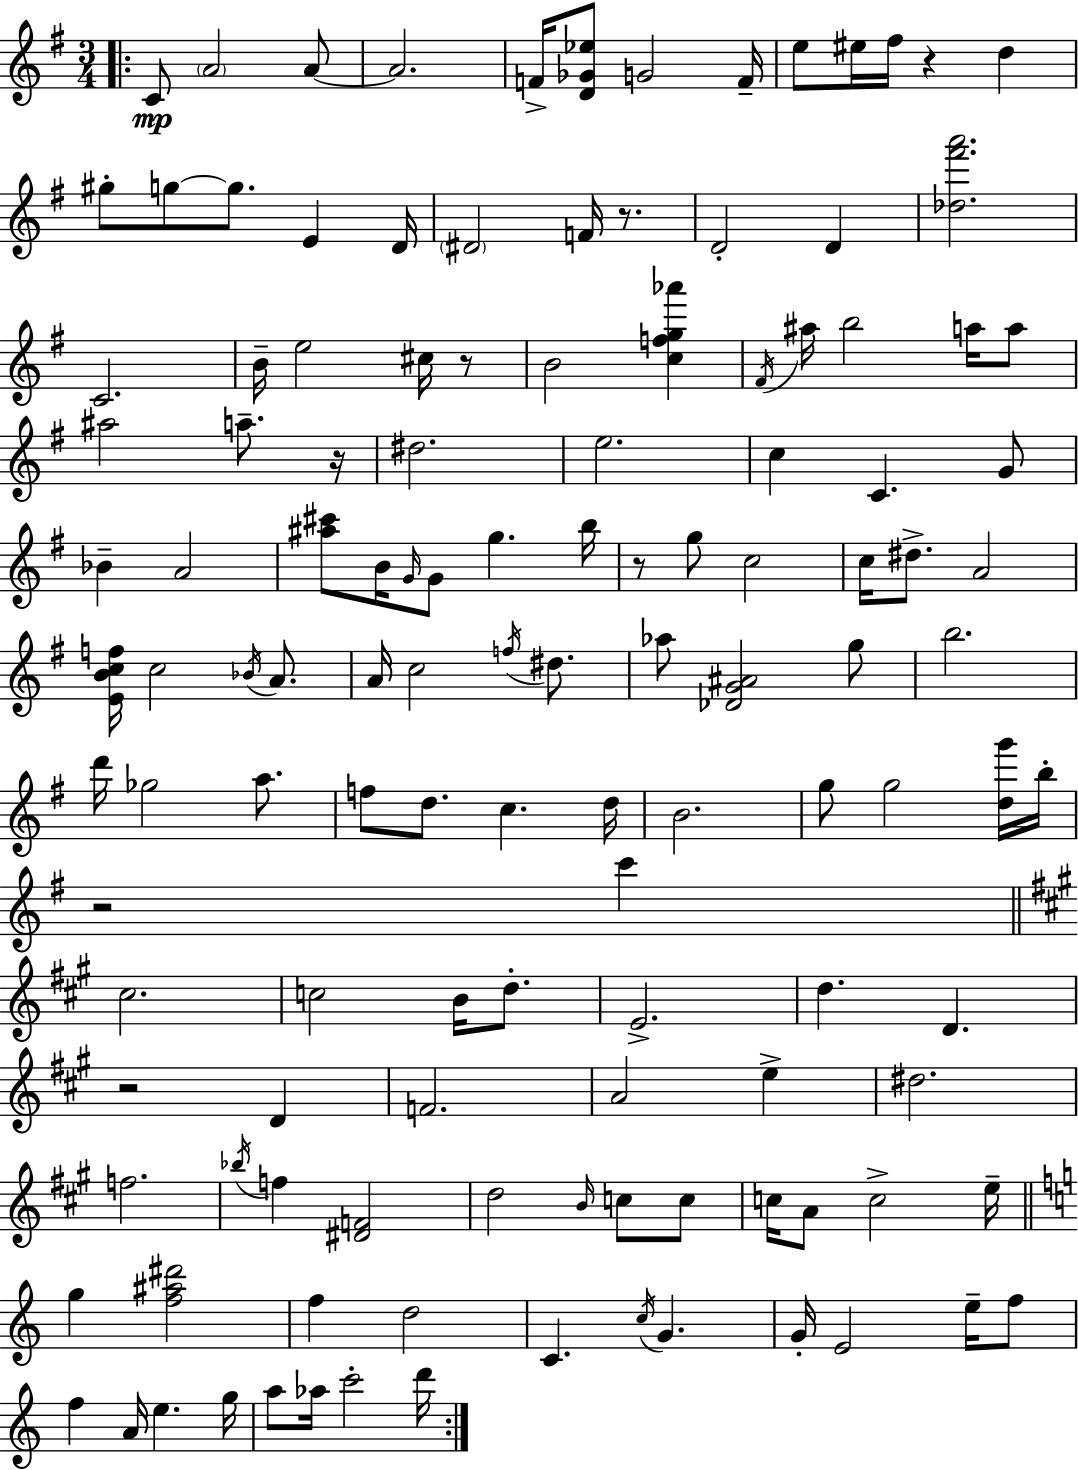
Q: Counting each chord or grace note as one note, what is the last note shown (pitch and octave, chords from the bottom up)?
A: D6